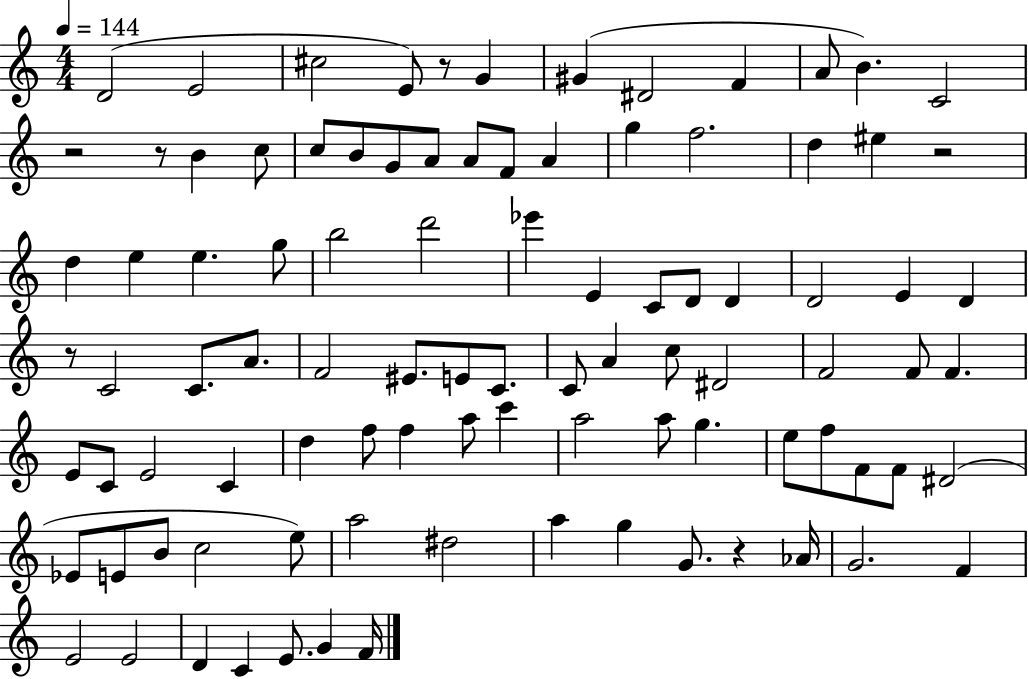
D4/h E4/h C#5/h E4/e R/e G4/q G#4/q D#4/h F4/q A4/e B4/q. C4/h R/h R/e B4/q C5/e C5/e B4/e G4/e A4/e A4/e F4/e A4/q G5/q F5/h. D5/q E#5/q R/h D5/q E5/q E5/q. G5/e B5/h D6/h Eb6/q E4/q C4/e D4/e D4/q D4/h E4/q D4/q R/e C4/h C4/e. A4/e. F4/h E#4/e. E4/e C4/e. C4/e A4/q C5/e D#4/h F4/h F4/e F4/q. E4/e C4/e E4/h C4/q D5/q F5/e F5/q A5/e C6/q A5/h A5/e G5/q. E5/e F5/e F4/e F4/e D#4/h Eb4/e E4/e B4/e C5/h E5/e A5/h D#5/h A5/q G5/q G4/e. R/q Ab4/s G4/h. F4/q E4/h E4/h D4/q C4/q E4/e. G4/q F4/s